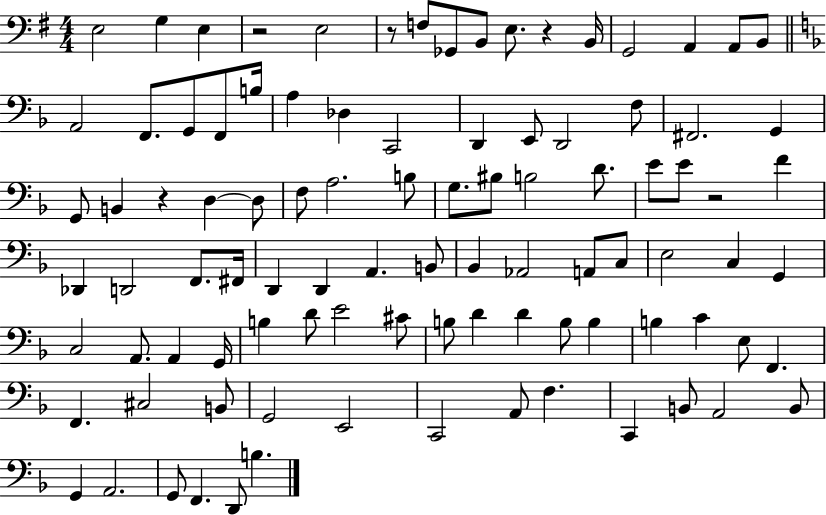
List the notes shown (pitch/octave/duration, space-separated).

E3/h G3/q E3/q R/h E3/h R/e F3/e Gb2/e B2/e E3/e. R/q B2/s G2/h A2/q A2/e B2/e A2/h F2/e. G2/e F2/e B3/s A3/q Db3/q C2/h D2/q E2/e D2/h F3/e F#2/h. G2/q G2/e B2/q R/q D3/q D3/e F3/e A3/h. B3/e G3/e. B#3/e B3/h D4/e. E4/e E4/e R/h F4/q Db2/q D2/h F2/e. F#2/s D2/q D2/q A2/q. B2/e Bb2/q Ab2/h A2/e C3/e E3/h C3/q G2/q C3/h A2/e. A2/q G2/s B3/q D4/e E4/h C#4/e B3/e D4/q D4/q B3/e B3/q B3/q C4/q E3/e F2/q. F2/q. C#3/h B2/e G2/h E2/h C2/h A2/e F3/q. C2/q B2/e A2/h B2/e G2/q A2/h. G2/e F2/q. D2/e B3/q.